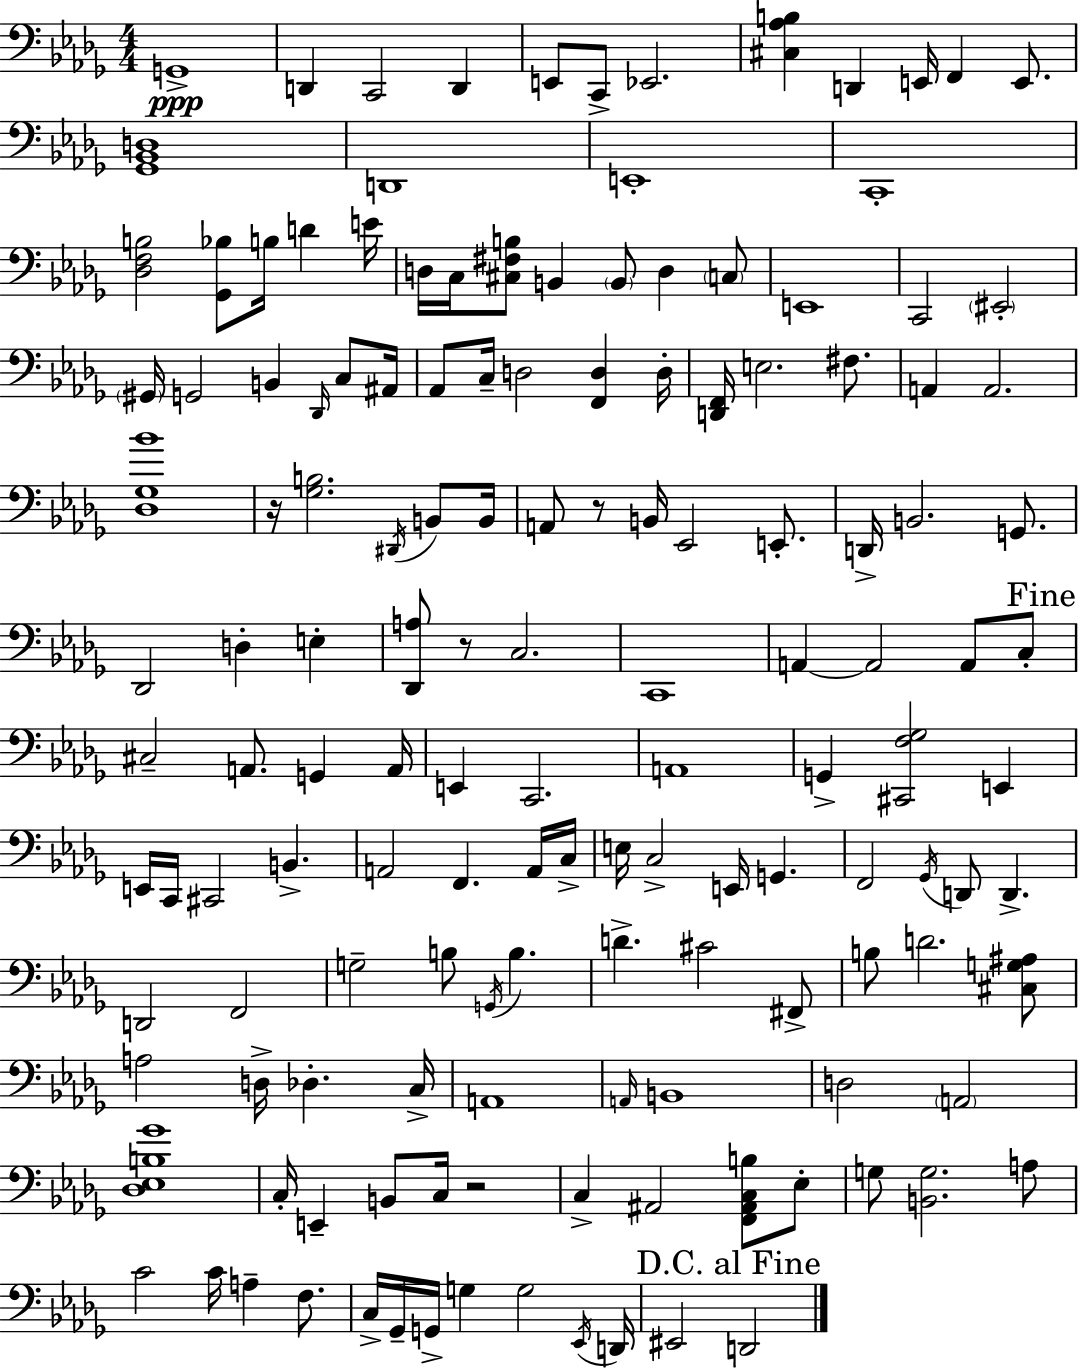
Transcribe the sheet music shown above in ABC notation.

X:1
T:
M:4/4
L:1/8
K:Bbm clef=bass
!ppp!!accent!=G,,8 | =D,,2 C,,4 =D,,2 | =E,, !accent!C,, _E,,6 | [^C,A,=B,]2 =D,,2 =E,,/2 F,,2 =E,,3/2 |
[G,,B,,=D,]8 | =D,,8 | .=E,,8 | .C,,8 |
[D,F,=B,]4 [G,,_B,] =B,/2 =D2 =E/2 | =D,/2 C,/2 [^C,^F,=B,] =B,,2 =B,, =D,2 =C, | =E,,8 | C,,4 .^E,,4 |
^G,,/2 =G,,4 =B,,2 {D,,/2} C, ^A,,/2 | A,, !tenuto!C,/2 =D,4 [F,,=D,]2 .=D,/2 | [=D,,F,,]/2 =E,6 ^F,3/2 | =A,,2 =A,,6 |
[D,G,B]8 | z/2 [G,=B,]6 {/^D,,/2} =B,, =B,,/2 | =A,, z =B,,/2 E,,4 .=E,,3/2 | !accent!=D,,/2 =B,,6 =G,,3/2 |
D,,4 .=D,2 .=E,2 | [D,,=A,] z C,6 | C,,8 | =A,,2- =A,,4 =A,, .C, "^Fine"|
!tenuto!^C,4 =A,,3/2 =G,,2 =A,,/2 | =E,,2 C,,6 | =A,,8 | !accent!=G,,2 [^C,,F,_G,]4 =E,,2 |
=E,,/2 C,,/2 ^C,,4 !accent!=B,,3 | =A,,4 F,,3 =A,,/2 !accent!C,/2 | =E,/2 !accent!C,4 =E,,/2 =G,,3 | F,,4 {/G,,/2} =D,, !accent!=D,,3 |
=D,,4 F,,4 | !tenuto!=G,4 =B, {/=G,,/2} =B,3 | !accent!=D3 ^C4 !accent!^F,, | =B, =D6 [^C,=G,^A,] |
=A,4 !accent!=D,/2 ._D,3 !accent!C,/2 | =A,,8 | {=A,,/2} =B,,8 | =D,4 =A,,4 |
[D,E,=B,G]8 | .C,/2 !tenuto!=E,,2 =B,, C,/2 z4 | !accent!C,2 ^A,,4 [F,,^A,,C,=B,] .E, | =G, [=B,,=G,]6 =A, |
C4 C/2 !tenuto!=A,2 F,3/2 | !accent!C,/2 !tenuto!G,,/2 !accent!=G,,/2 =G,2 =G,4 {/E,,/2} =D,,/2 | ^E,,4 =D,,4 "^D.C. al Fine"|]